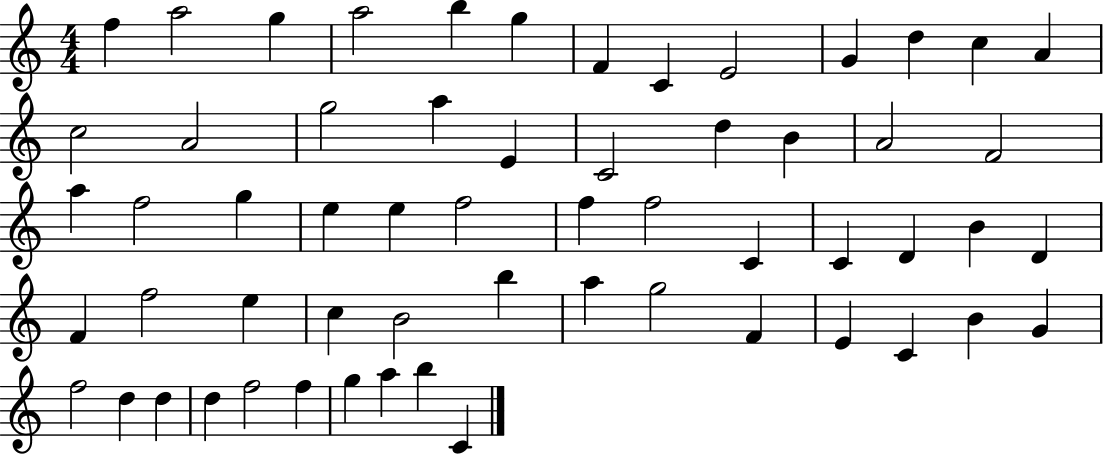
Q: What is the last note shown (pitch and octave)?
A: C4